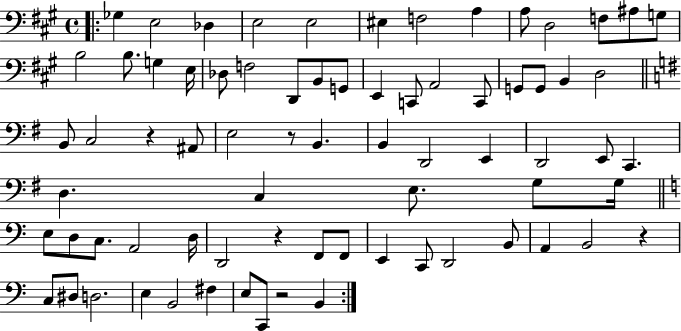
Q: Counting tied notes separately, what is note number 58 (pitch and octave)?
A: B2